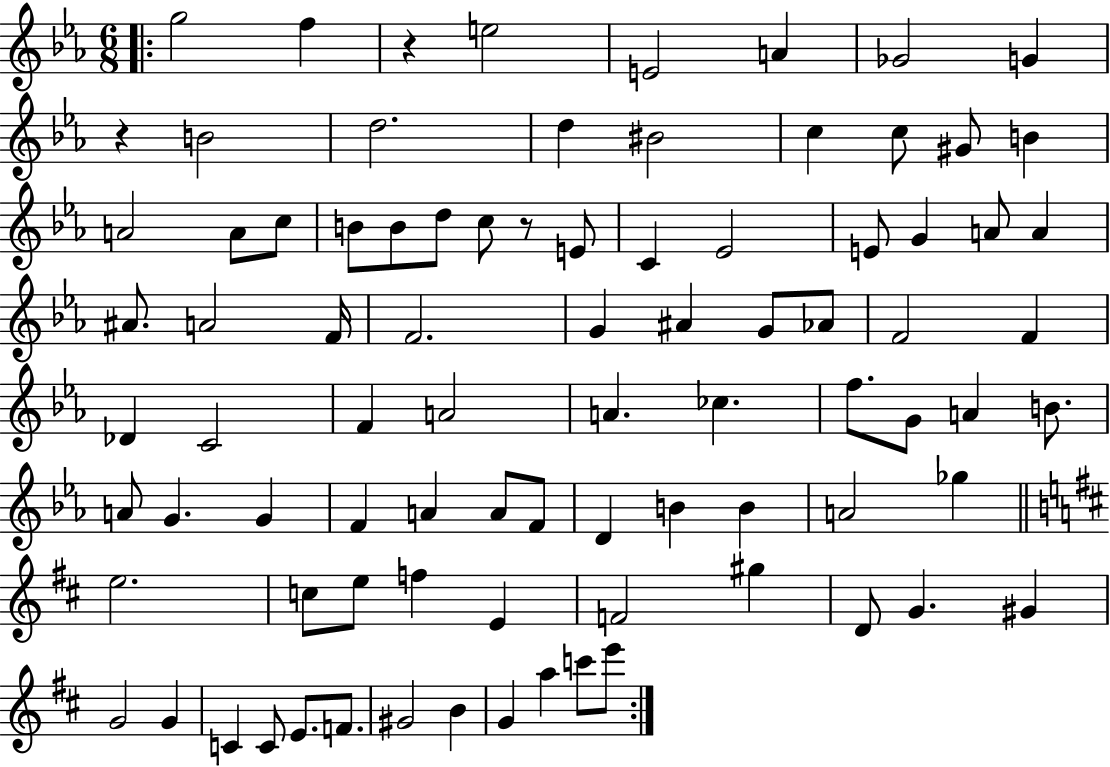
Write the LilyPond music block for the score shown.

{
  \clef treble
  \numericTimeSignature
  \time 6/8
  \key ees \major
  \repeat volta 2 { \bar ".|:" g''2 f''4 | r4 e''2 | e'2 a'4 | ges'2 g'4 | \break r4 b'2 | d''2. | d''4 bis'2 | c''4 c''8 gis'8 b'4 | \break a'2 a'8 c''8 | b'8 b'8 d''8 c''8 r8 e'8 | c'4 ees'2 | e'8 g'4 a'8 a'4 | \break ais'8. a'2 f'16 | f'2. | g'4 ais'4 g'8 aes'8 | f'2 f'4 | \break des'4 c'2 | f'4 a'2 | a'4. ces''4. | f''8. g'8 a'4 b'8. | \break a'8 g'4. g'4 | f'4 a'4 a'8 f'8 | d'4 b'4 b'4 | a'2 ges''4 | \break \bar "||" \break \key d \major e''2. | c''8 e''8 f''4 e'4 | f'2 gis''4 | d'8 g'4. gis'4 | \break g'2 g'4 | c'4 c'8 e'8. f'8. | gis'2 b'4 | g'4 a''4 c'''8 e'''8 | \break }
}